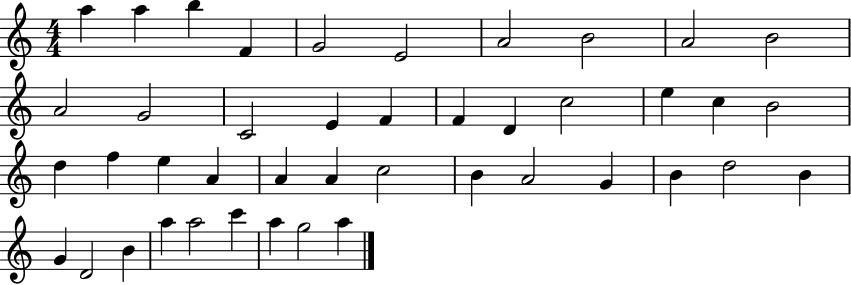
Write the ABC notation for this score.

X:1
T:
M:4/4
L:1/8
K:C
a2 a2 b2 F2 | G4 E4 | A4 B4 | A4 B4 |
A4 G4 | C4 E2 F2 | F2 D2 c4 | e2 c2 B4 |
d2 f2 e2 A2 | A2 A2 c4 | B2 A4 G2 | B2 d4 B2 |
G2 D4 B2 | a2 a4 c'2 | a2 g4 a2 |]